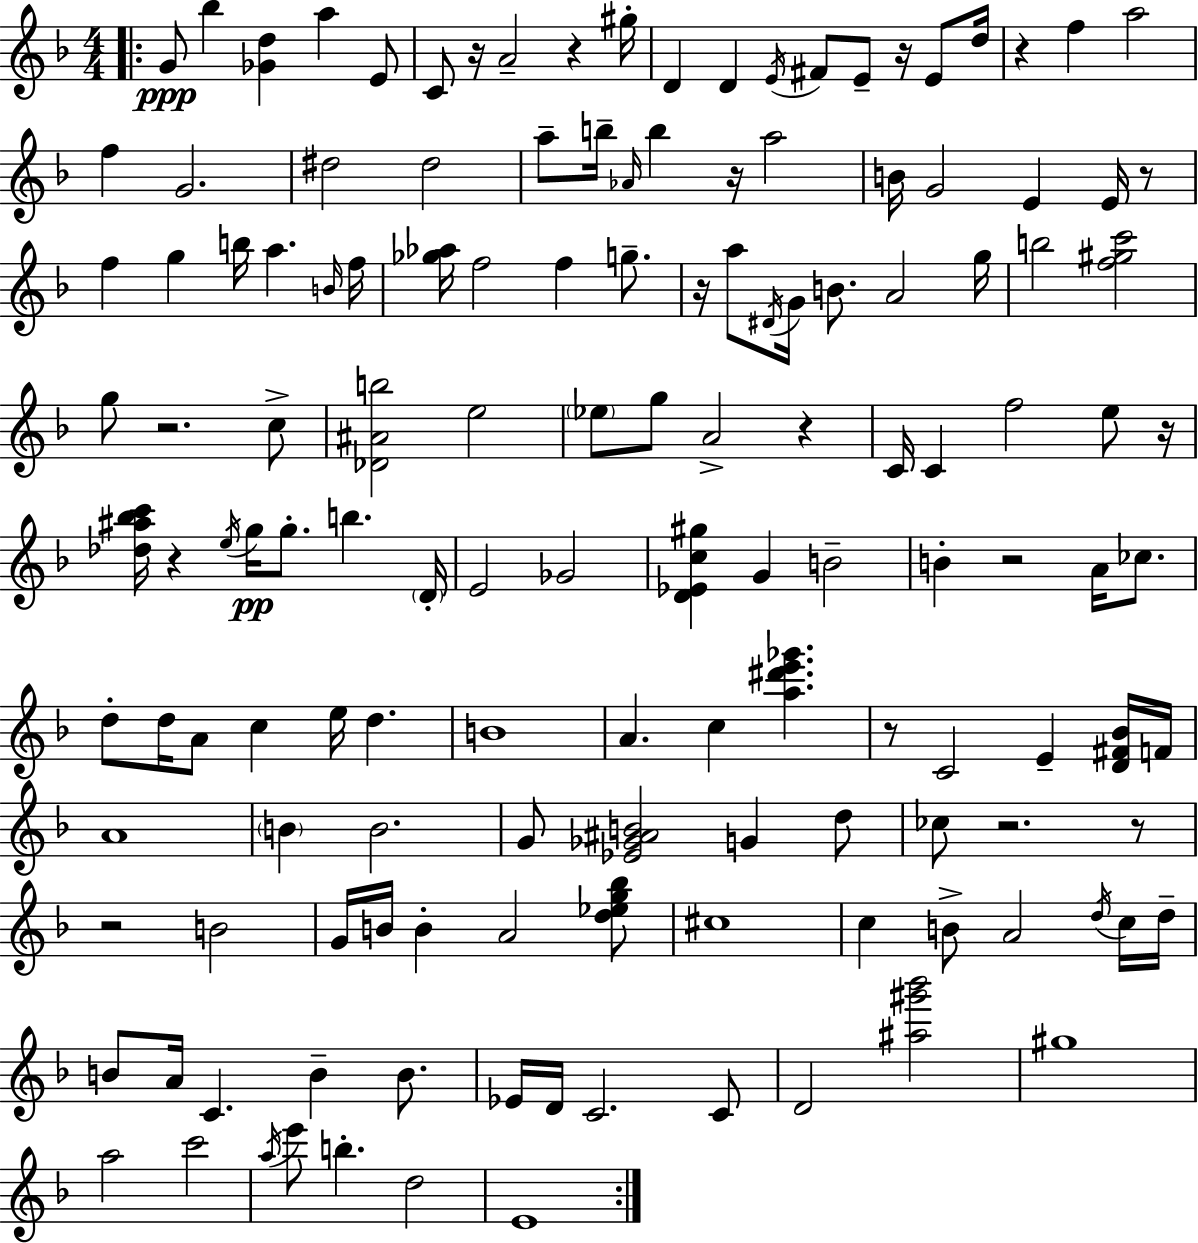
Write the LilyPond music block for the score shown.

{
  \clef treble
  \numericTimeSignature
  \time 4/4
  \key d \minor
  \repeat volta 2 { \bar ".|:" g'8\ppp bes''4 <ges' d''>4 a''4 e'8 | c'8 r16 a'2-- r4 gis''16-. | d'4 d'4 \acciaccatura { e'16 } fis'8 e'8-- r16 e'8 d''16 | r4 f''4 a''2 | \break f''4 g'2. | dis''2 dis''2 | a''8-- b''16-- \grace { aes'16 } b''4 r16 a''2 | b'16 g'2 e'4 e'16 r8 | \break f''4 g''4 b''16 a''4. \grace { b'16 } f''16 | <ges'' aes''>16 f''2 f''4 g''8.-- | r16 a''8 \acciaccatura { dis'16 } g'16 b'8. a'2 g''16 | b''2 <f'' gis'' c'''>2 | \break g''8 r2. c''8-> | <des' ais' b''>2 e''2 | \parenthesize ees''8 g''8 a'2-> r4 | c'16 c'4 f''2 e''8 r16 | \break <des'' ais'' bes'' c'''>16 r4 \acciaccatura { e''16 }\pp g''16 g''8.-. b''4. \parenthesize d'16-. | e'2 ges'2 | <d' ees' c'' gis''>4 g'4 b'2-- | b'4-. r2 a'16 ces''8. | \break d''8-. d''16 a'8 c''4 e''16 d''4. | b'1 | a'4. c''4 <a'' dis''' e''' ges'''>4. | r8 c'2 e'4-- <d' fis' bes'>16 f'16 | \break a'1 | \parenthesize b'4 b'2. | g'8 <ees' ges' ais' b'>2 g'4 d''8 | ces''8 r2. r8 | \break r2 b'2 | g'16 b'16 b'4-. a'2 <d'' ees'' g'' bes''>8 | cis''1 | c''4 b'8-> a'2 \acciaccatura { d''16 } c''16 d''16-- | \break b'8 a'16 c'4. b'4-- b'8. | ees'16 d'16 c'2. c'8 | d'2 <ais'' gis''' bes'''>2 | gis''1 | \break a''2 c'''2 | \acciaccatura { a''16 } e'''8 b''4.-. d''2 | e'1 | }
}